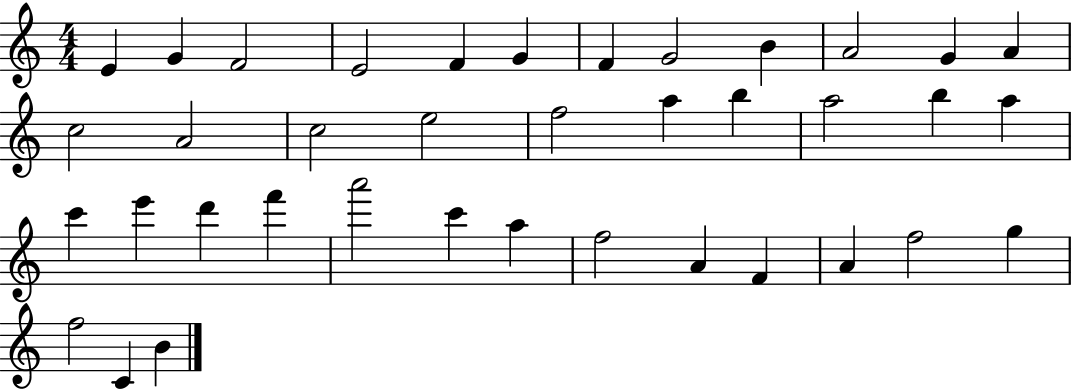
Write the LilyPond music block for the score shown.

{
  \clef treble
  \numericTimeSignature
  \time 4/4
  \key c \major
  e'4 g'4 f'2 | e'2 f'4 g'4 | f'4 g'2 b'4 | a'2 g'4 a'4 | \break c''2 a'2 | c''2 e''2 | f''2 a''4 b''4 | a''2 b''4 a''4 | \break c'''4 e'''4 d'''4 f'''4 | a'''2 c'''4 a''4 | f''2 a'4 f'4 | a'4 f''2 g''4 | \break f''2 c'4 b'4 | \bar "|."
}